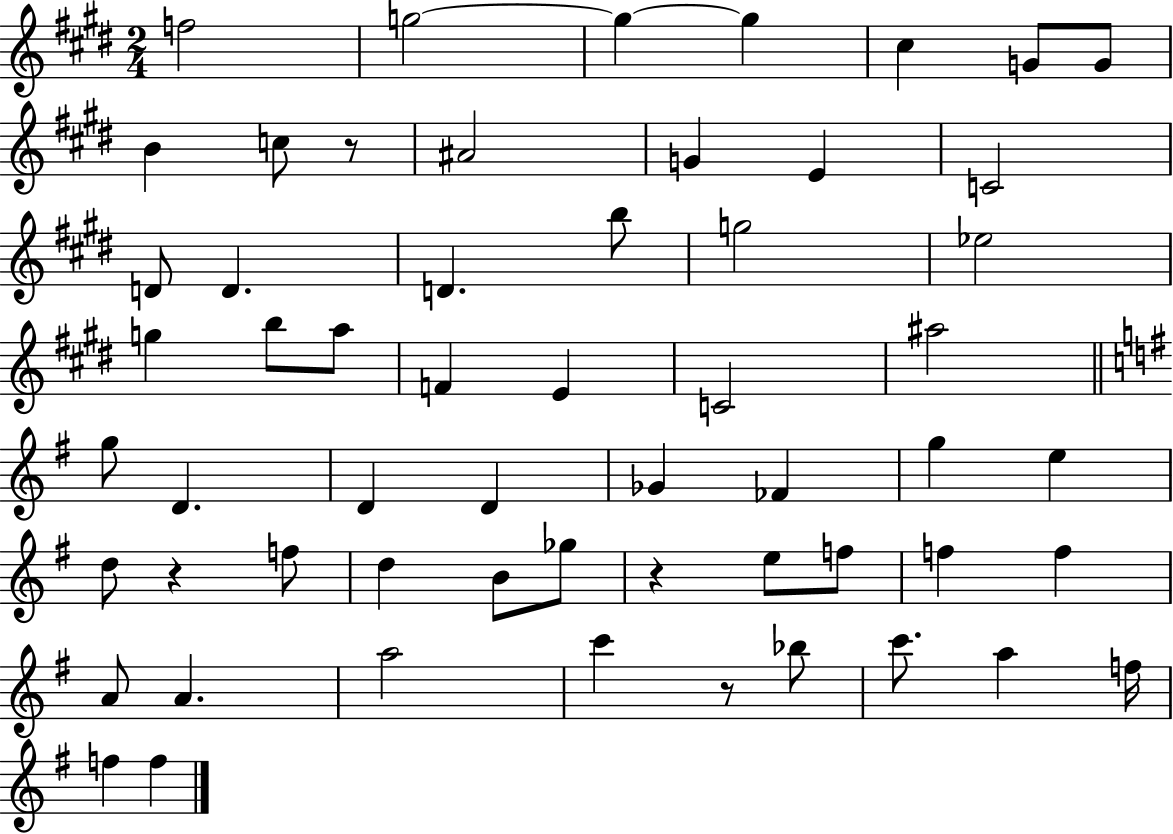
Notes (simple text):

F5/h G5/h G5/q G5/q C#5/q G4/e G4/e B4/q C5/e R/e A#4/h G4/q E4/q C4/h D4/e D4/q. D4/q. B5/e G5/h Eb5/h G5/q B5/e A5/e F4/q E4/q C4/h A#5/h G5/e D4/q. D4/q D4/q Gb4/q Fb4/q G5/q E5/q D5/e R/q F5/e D5/q B4/e Gb5/e R/q E5/e F5/e F5/q F5/q A4/e A4/q. A5/h C6/q R/e Bb5/e C6/e. A5/q F5/s F5/q F5/q